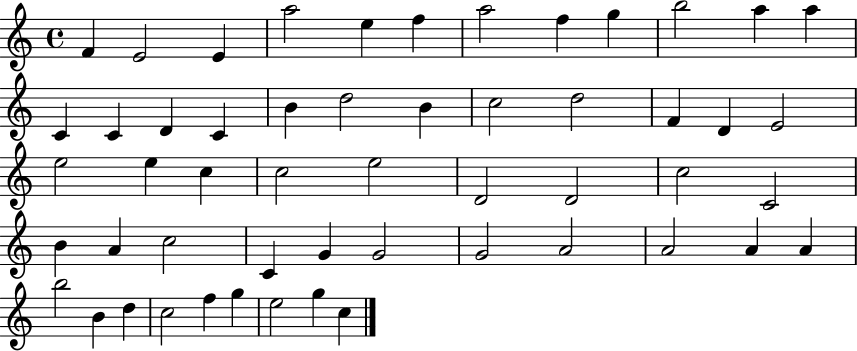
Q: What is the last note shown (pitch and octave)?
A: C5